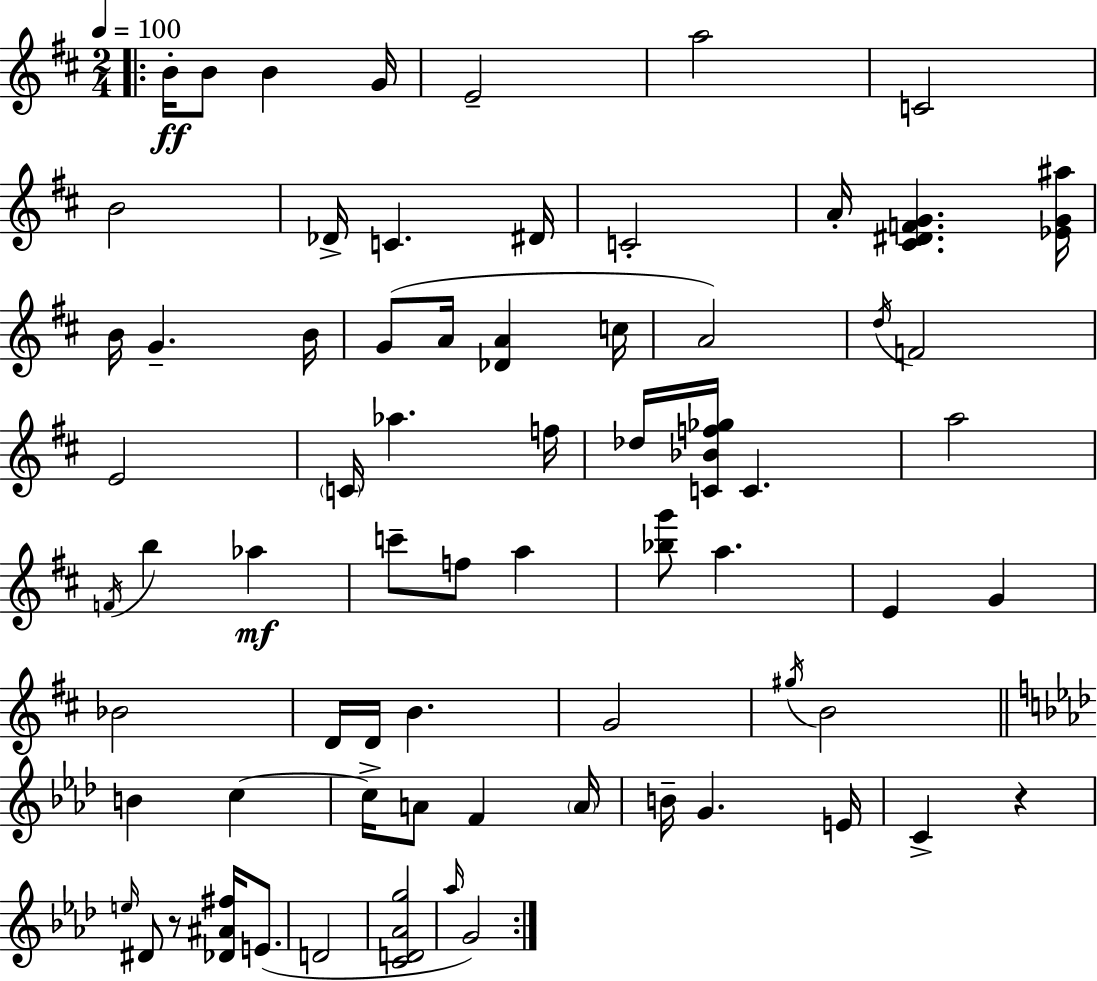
B4/s B4/e B4/q G4/s E4/h A5/h C4/h B4/h Db4/s C4/q. D#4/s C4/h A4/s [C#4,D#4,F4,G4]/q. [Eb4,G4,A#5]/s B4/s G4/q. B4/s G4/e A4/s [Db4,A4]/q C5/s A4/h {D5/s} F4/h E4/h C4/s Ab5/q. F5/s Db5/s [C4,Bb4,F5,Gb5]/s C4/q. A5/h {F4/s} B5/q Ab5/q C6/e F5/e A5/q [Bb5,G6]/e A5/q. E4/q G4/q Bb4/h D4/s D4/s B4/q. G4/h {G#5/s} B4/h B4/q C5/q C5/s A4/e F4/q A4/s B4/s G4/q. E4/s C4/q R/q {E5/s} D#4/e R/e [Db4,A#4,F#5]/s E4/e. D4/h [C4,D4,Ab4,G5]/h {Ab5/s} G4/h